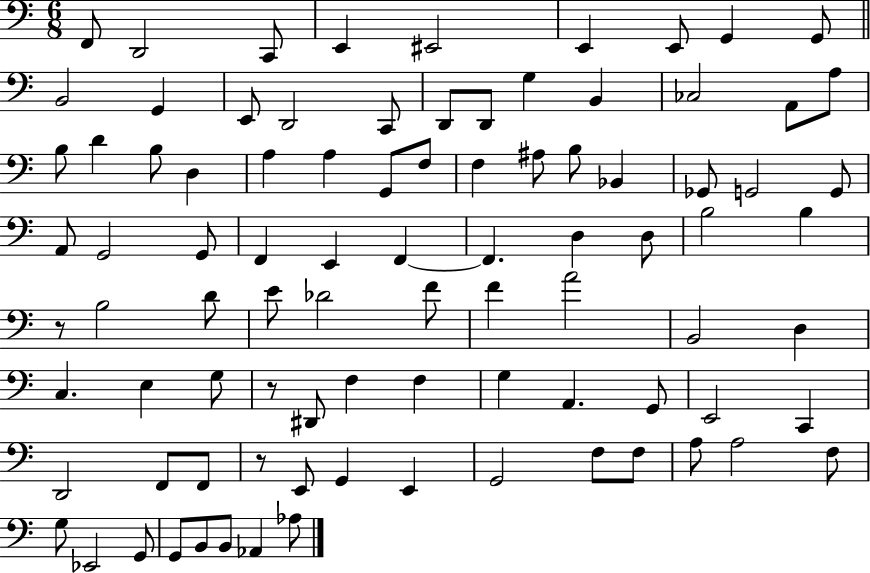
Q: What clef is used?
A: bass